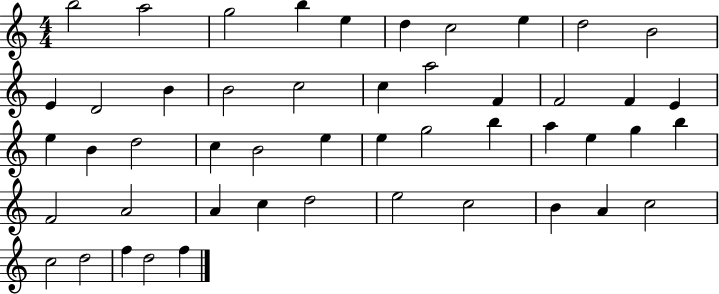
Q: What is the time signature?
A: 4/4